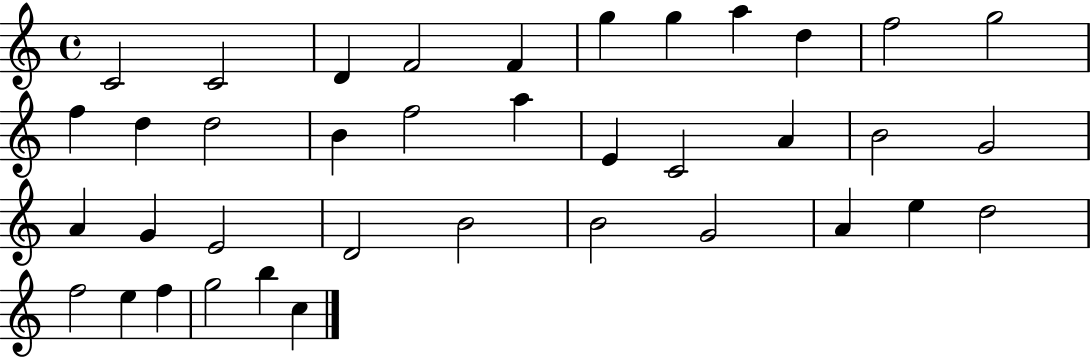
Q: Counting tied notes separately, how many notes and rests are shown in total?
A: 38